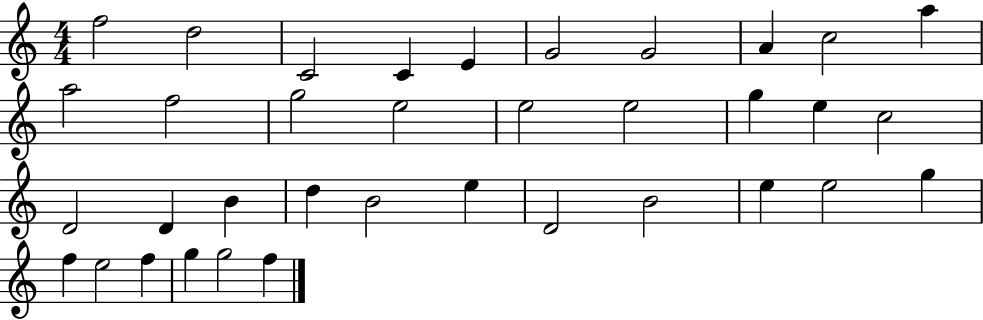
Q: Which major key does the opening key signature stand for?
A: C major